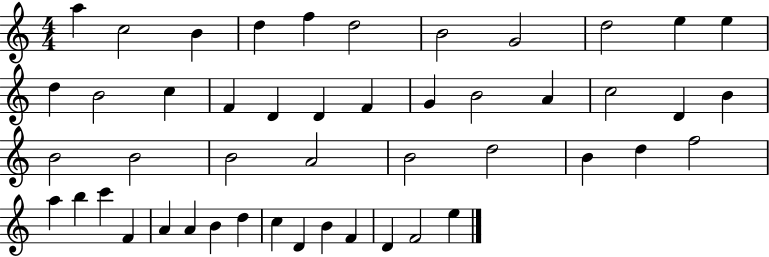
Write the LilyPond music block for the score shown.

{
  \clef treble
  \numericTimeSignature
  \time 4/4
  \key c \major
  a''4 c''2 b'4 | d''4 f''4 d''2 | b'2 g'2 | d''2 e''4 e''4 | \break d''4 b'2 c''4 | f'4 d'4 d'4 f'4 | g'4 b'2 a'4 | c''2 d'4 b'4 | \break b'2 b'2 | b'2 a'2 | b'2 d''2 | b'4 d''4 f''2 | \break a''4 b''4 c'''4 f'4 | a'4 a'4 b'4 d''4 | c''4 d'4 b'4 f'4 | d'4 f'2 e''4 | \break \bar "|."
}